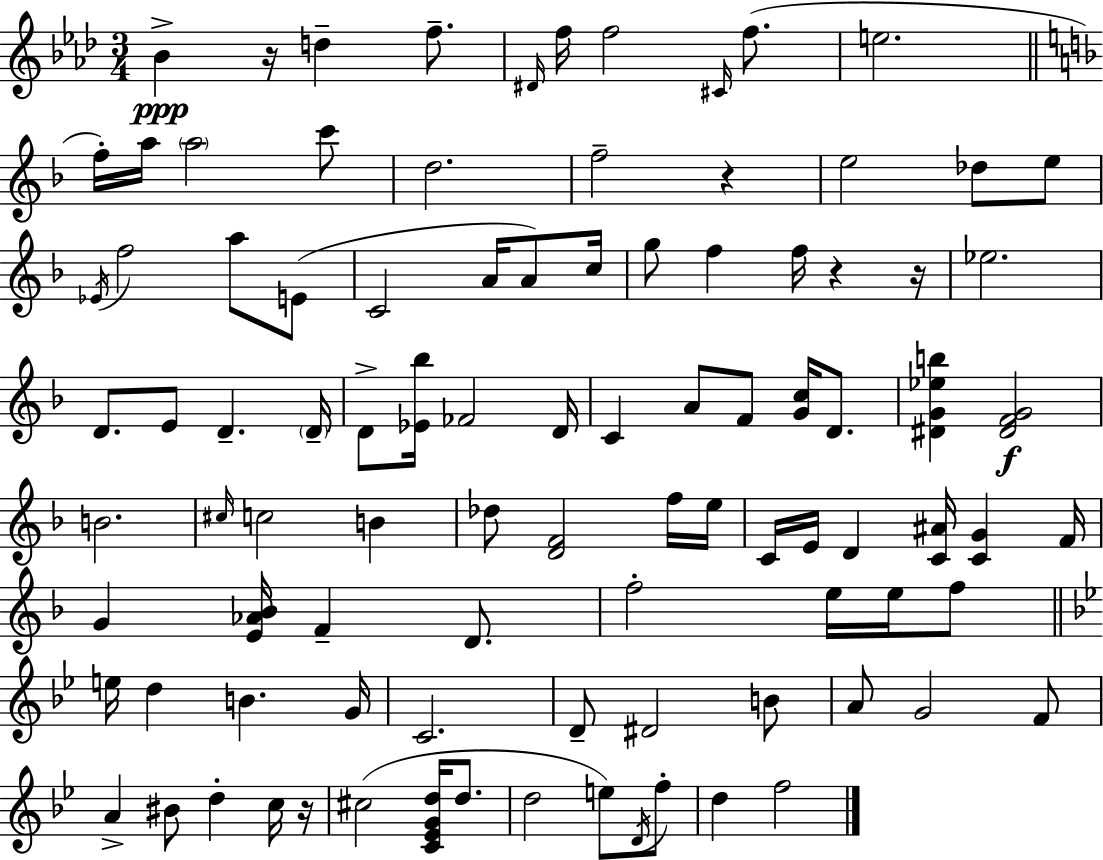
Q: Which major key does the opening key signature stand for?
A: Ab major